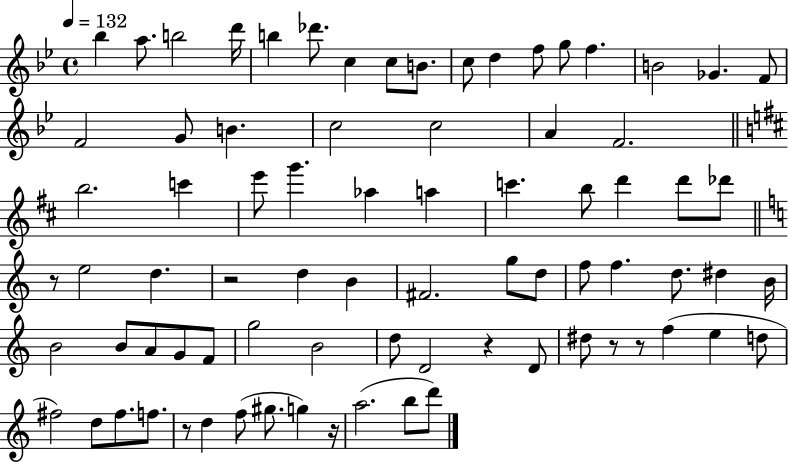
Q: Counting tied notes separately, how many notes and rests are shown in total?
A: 79